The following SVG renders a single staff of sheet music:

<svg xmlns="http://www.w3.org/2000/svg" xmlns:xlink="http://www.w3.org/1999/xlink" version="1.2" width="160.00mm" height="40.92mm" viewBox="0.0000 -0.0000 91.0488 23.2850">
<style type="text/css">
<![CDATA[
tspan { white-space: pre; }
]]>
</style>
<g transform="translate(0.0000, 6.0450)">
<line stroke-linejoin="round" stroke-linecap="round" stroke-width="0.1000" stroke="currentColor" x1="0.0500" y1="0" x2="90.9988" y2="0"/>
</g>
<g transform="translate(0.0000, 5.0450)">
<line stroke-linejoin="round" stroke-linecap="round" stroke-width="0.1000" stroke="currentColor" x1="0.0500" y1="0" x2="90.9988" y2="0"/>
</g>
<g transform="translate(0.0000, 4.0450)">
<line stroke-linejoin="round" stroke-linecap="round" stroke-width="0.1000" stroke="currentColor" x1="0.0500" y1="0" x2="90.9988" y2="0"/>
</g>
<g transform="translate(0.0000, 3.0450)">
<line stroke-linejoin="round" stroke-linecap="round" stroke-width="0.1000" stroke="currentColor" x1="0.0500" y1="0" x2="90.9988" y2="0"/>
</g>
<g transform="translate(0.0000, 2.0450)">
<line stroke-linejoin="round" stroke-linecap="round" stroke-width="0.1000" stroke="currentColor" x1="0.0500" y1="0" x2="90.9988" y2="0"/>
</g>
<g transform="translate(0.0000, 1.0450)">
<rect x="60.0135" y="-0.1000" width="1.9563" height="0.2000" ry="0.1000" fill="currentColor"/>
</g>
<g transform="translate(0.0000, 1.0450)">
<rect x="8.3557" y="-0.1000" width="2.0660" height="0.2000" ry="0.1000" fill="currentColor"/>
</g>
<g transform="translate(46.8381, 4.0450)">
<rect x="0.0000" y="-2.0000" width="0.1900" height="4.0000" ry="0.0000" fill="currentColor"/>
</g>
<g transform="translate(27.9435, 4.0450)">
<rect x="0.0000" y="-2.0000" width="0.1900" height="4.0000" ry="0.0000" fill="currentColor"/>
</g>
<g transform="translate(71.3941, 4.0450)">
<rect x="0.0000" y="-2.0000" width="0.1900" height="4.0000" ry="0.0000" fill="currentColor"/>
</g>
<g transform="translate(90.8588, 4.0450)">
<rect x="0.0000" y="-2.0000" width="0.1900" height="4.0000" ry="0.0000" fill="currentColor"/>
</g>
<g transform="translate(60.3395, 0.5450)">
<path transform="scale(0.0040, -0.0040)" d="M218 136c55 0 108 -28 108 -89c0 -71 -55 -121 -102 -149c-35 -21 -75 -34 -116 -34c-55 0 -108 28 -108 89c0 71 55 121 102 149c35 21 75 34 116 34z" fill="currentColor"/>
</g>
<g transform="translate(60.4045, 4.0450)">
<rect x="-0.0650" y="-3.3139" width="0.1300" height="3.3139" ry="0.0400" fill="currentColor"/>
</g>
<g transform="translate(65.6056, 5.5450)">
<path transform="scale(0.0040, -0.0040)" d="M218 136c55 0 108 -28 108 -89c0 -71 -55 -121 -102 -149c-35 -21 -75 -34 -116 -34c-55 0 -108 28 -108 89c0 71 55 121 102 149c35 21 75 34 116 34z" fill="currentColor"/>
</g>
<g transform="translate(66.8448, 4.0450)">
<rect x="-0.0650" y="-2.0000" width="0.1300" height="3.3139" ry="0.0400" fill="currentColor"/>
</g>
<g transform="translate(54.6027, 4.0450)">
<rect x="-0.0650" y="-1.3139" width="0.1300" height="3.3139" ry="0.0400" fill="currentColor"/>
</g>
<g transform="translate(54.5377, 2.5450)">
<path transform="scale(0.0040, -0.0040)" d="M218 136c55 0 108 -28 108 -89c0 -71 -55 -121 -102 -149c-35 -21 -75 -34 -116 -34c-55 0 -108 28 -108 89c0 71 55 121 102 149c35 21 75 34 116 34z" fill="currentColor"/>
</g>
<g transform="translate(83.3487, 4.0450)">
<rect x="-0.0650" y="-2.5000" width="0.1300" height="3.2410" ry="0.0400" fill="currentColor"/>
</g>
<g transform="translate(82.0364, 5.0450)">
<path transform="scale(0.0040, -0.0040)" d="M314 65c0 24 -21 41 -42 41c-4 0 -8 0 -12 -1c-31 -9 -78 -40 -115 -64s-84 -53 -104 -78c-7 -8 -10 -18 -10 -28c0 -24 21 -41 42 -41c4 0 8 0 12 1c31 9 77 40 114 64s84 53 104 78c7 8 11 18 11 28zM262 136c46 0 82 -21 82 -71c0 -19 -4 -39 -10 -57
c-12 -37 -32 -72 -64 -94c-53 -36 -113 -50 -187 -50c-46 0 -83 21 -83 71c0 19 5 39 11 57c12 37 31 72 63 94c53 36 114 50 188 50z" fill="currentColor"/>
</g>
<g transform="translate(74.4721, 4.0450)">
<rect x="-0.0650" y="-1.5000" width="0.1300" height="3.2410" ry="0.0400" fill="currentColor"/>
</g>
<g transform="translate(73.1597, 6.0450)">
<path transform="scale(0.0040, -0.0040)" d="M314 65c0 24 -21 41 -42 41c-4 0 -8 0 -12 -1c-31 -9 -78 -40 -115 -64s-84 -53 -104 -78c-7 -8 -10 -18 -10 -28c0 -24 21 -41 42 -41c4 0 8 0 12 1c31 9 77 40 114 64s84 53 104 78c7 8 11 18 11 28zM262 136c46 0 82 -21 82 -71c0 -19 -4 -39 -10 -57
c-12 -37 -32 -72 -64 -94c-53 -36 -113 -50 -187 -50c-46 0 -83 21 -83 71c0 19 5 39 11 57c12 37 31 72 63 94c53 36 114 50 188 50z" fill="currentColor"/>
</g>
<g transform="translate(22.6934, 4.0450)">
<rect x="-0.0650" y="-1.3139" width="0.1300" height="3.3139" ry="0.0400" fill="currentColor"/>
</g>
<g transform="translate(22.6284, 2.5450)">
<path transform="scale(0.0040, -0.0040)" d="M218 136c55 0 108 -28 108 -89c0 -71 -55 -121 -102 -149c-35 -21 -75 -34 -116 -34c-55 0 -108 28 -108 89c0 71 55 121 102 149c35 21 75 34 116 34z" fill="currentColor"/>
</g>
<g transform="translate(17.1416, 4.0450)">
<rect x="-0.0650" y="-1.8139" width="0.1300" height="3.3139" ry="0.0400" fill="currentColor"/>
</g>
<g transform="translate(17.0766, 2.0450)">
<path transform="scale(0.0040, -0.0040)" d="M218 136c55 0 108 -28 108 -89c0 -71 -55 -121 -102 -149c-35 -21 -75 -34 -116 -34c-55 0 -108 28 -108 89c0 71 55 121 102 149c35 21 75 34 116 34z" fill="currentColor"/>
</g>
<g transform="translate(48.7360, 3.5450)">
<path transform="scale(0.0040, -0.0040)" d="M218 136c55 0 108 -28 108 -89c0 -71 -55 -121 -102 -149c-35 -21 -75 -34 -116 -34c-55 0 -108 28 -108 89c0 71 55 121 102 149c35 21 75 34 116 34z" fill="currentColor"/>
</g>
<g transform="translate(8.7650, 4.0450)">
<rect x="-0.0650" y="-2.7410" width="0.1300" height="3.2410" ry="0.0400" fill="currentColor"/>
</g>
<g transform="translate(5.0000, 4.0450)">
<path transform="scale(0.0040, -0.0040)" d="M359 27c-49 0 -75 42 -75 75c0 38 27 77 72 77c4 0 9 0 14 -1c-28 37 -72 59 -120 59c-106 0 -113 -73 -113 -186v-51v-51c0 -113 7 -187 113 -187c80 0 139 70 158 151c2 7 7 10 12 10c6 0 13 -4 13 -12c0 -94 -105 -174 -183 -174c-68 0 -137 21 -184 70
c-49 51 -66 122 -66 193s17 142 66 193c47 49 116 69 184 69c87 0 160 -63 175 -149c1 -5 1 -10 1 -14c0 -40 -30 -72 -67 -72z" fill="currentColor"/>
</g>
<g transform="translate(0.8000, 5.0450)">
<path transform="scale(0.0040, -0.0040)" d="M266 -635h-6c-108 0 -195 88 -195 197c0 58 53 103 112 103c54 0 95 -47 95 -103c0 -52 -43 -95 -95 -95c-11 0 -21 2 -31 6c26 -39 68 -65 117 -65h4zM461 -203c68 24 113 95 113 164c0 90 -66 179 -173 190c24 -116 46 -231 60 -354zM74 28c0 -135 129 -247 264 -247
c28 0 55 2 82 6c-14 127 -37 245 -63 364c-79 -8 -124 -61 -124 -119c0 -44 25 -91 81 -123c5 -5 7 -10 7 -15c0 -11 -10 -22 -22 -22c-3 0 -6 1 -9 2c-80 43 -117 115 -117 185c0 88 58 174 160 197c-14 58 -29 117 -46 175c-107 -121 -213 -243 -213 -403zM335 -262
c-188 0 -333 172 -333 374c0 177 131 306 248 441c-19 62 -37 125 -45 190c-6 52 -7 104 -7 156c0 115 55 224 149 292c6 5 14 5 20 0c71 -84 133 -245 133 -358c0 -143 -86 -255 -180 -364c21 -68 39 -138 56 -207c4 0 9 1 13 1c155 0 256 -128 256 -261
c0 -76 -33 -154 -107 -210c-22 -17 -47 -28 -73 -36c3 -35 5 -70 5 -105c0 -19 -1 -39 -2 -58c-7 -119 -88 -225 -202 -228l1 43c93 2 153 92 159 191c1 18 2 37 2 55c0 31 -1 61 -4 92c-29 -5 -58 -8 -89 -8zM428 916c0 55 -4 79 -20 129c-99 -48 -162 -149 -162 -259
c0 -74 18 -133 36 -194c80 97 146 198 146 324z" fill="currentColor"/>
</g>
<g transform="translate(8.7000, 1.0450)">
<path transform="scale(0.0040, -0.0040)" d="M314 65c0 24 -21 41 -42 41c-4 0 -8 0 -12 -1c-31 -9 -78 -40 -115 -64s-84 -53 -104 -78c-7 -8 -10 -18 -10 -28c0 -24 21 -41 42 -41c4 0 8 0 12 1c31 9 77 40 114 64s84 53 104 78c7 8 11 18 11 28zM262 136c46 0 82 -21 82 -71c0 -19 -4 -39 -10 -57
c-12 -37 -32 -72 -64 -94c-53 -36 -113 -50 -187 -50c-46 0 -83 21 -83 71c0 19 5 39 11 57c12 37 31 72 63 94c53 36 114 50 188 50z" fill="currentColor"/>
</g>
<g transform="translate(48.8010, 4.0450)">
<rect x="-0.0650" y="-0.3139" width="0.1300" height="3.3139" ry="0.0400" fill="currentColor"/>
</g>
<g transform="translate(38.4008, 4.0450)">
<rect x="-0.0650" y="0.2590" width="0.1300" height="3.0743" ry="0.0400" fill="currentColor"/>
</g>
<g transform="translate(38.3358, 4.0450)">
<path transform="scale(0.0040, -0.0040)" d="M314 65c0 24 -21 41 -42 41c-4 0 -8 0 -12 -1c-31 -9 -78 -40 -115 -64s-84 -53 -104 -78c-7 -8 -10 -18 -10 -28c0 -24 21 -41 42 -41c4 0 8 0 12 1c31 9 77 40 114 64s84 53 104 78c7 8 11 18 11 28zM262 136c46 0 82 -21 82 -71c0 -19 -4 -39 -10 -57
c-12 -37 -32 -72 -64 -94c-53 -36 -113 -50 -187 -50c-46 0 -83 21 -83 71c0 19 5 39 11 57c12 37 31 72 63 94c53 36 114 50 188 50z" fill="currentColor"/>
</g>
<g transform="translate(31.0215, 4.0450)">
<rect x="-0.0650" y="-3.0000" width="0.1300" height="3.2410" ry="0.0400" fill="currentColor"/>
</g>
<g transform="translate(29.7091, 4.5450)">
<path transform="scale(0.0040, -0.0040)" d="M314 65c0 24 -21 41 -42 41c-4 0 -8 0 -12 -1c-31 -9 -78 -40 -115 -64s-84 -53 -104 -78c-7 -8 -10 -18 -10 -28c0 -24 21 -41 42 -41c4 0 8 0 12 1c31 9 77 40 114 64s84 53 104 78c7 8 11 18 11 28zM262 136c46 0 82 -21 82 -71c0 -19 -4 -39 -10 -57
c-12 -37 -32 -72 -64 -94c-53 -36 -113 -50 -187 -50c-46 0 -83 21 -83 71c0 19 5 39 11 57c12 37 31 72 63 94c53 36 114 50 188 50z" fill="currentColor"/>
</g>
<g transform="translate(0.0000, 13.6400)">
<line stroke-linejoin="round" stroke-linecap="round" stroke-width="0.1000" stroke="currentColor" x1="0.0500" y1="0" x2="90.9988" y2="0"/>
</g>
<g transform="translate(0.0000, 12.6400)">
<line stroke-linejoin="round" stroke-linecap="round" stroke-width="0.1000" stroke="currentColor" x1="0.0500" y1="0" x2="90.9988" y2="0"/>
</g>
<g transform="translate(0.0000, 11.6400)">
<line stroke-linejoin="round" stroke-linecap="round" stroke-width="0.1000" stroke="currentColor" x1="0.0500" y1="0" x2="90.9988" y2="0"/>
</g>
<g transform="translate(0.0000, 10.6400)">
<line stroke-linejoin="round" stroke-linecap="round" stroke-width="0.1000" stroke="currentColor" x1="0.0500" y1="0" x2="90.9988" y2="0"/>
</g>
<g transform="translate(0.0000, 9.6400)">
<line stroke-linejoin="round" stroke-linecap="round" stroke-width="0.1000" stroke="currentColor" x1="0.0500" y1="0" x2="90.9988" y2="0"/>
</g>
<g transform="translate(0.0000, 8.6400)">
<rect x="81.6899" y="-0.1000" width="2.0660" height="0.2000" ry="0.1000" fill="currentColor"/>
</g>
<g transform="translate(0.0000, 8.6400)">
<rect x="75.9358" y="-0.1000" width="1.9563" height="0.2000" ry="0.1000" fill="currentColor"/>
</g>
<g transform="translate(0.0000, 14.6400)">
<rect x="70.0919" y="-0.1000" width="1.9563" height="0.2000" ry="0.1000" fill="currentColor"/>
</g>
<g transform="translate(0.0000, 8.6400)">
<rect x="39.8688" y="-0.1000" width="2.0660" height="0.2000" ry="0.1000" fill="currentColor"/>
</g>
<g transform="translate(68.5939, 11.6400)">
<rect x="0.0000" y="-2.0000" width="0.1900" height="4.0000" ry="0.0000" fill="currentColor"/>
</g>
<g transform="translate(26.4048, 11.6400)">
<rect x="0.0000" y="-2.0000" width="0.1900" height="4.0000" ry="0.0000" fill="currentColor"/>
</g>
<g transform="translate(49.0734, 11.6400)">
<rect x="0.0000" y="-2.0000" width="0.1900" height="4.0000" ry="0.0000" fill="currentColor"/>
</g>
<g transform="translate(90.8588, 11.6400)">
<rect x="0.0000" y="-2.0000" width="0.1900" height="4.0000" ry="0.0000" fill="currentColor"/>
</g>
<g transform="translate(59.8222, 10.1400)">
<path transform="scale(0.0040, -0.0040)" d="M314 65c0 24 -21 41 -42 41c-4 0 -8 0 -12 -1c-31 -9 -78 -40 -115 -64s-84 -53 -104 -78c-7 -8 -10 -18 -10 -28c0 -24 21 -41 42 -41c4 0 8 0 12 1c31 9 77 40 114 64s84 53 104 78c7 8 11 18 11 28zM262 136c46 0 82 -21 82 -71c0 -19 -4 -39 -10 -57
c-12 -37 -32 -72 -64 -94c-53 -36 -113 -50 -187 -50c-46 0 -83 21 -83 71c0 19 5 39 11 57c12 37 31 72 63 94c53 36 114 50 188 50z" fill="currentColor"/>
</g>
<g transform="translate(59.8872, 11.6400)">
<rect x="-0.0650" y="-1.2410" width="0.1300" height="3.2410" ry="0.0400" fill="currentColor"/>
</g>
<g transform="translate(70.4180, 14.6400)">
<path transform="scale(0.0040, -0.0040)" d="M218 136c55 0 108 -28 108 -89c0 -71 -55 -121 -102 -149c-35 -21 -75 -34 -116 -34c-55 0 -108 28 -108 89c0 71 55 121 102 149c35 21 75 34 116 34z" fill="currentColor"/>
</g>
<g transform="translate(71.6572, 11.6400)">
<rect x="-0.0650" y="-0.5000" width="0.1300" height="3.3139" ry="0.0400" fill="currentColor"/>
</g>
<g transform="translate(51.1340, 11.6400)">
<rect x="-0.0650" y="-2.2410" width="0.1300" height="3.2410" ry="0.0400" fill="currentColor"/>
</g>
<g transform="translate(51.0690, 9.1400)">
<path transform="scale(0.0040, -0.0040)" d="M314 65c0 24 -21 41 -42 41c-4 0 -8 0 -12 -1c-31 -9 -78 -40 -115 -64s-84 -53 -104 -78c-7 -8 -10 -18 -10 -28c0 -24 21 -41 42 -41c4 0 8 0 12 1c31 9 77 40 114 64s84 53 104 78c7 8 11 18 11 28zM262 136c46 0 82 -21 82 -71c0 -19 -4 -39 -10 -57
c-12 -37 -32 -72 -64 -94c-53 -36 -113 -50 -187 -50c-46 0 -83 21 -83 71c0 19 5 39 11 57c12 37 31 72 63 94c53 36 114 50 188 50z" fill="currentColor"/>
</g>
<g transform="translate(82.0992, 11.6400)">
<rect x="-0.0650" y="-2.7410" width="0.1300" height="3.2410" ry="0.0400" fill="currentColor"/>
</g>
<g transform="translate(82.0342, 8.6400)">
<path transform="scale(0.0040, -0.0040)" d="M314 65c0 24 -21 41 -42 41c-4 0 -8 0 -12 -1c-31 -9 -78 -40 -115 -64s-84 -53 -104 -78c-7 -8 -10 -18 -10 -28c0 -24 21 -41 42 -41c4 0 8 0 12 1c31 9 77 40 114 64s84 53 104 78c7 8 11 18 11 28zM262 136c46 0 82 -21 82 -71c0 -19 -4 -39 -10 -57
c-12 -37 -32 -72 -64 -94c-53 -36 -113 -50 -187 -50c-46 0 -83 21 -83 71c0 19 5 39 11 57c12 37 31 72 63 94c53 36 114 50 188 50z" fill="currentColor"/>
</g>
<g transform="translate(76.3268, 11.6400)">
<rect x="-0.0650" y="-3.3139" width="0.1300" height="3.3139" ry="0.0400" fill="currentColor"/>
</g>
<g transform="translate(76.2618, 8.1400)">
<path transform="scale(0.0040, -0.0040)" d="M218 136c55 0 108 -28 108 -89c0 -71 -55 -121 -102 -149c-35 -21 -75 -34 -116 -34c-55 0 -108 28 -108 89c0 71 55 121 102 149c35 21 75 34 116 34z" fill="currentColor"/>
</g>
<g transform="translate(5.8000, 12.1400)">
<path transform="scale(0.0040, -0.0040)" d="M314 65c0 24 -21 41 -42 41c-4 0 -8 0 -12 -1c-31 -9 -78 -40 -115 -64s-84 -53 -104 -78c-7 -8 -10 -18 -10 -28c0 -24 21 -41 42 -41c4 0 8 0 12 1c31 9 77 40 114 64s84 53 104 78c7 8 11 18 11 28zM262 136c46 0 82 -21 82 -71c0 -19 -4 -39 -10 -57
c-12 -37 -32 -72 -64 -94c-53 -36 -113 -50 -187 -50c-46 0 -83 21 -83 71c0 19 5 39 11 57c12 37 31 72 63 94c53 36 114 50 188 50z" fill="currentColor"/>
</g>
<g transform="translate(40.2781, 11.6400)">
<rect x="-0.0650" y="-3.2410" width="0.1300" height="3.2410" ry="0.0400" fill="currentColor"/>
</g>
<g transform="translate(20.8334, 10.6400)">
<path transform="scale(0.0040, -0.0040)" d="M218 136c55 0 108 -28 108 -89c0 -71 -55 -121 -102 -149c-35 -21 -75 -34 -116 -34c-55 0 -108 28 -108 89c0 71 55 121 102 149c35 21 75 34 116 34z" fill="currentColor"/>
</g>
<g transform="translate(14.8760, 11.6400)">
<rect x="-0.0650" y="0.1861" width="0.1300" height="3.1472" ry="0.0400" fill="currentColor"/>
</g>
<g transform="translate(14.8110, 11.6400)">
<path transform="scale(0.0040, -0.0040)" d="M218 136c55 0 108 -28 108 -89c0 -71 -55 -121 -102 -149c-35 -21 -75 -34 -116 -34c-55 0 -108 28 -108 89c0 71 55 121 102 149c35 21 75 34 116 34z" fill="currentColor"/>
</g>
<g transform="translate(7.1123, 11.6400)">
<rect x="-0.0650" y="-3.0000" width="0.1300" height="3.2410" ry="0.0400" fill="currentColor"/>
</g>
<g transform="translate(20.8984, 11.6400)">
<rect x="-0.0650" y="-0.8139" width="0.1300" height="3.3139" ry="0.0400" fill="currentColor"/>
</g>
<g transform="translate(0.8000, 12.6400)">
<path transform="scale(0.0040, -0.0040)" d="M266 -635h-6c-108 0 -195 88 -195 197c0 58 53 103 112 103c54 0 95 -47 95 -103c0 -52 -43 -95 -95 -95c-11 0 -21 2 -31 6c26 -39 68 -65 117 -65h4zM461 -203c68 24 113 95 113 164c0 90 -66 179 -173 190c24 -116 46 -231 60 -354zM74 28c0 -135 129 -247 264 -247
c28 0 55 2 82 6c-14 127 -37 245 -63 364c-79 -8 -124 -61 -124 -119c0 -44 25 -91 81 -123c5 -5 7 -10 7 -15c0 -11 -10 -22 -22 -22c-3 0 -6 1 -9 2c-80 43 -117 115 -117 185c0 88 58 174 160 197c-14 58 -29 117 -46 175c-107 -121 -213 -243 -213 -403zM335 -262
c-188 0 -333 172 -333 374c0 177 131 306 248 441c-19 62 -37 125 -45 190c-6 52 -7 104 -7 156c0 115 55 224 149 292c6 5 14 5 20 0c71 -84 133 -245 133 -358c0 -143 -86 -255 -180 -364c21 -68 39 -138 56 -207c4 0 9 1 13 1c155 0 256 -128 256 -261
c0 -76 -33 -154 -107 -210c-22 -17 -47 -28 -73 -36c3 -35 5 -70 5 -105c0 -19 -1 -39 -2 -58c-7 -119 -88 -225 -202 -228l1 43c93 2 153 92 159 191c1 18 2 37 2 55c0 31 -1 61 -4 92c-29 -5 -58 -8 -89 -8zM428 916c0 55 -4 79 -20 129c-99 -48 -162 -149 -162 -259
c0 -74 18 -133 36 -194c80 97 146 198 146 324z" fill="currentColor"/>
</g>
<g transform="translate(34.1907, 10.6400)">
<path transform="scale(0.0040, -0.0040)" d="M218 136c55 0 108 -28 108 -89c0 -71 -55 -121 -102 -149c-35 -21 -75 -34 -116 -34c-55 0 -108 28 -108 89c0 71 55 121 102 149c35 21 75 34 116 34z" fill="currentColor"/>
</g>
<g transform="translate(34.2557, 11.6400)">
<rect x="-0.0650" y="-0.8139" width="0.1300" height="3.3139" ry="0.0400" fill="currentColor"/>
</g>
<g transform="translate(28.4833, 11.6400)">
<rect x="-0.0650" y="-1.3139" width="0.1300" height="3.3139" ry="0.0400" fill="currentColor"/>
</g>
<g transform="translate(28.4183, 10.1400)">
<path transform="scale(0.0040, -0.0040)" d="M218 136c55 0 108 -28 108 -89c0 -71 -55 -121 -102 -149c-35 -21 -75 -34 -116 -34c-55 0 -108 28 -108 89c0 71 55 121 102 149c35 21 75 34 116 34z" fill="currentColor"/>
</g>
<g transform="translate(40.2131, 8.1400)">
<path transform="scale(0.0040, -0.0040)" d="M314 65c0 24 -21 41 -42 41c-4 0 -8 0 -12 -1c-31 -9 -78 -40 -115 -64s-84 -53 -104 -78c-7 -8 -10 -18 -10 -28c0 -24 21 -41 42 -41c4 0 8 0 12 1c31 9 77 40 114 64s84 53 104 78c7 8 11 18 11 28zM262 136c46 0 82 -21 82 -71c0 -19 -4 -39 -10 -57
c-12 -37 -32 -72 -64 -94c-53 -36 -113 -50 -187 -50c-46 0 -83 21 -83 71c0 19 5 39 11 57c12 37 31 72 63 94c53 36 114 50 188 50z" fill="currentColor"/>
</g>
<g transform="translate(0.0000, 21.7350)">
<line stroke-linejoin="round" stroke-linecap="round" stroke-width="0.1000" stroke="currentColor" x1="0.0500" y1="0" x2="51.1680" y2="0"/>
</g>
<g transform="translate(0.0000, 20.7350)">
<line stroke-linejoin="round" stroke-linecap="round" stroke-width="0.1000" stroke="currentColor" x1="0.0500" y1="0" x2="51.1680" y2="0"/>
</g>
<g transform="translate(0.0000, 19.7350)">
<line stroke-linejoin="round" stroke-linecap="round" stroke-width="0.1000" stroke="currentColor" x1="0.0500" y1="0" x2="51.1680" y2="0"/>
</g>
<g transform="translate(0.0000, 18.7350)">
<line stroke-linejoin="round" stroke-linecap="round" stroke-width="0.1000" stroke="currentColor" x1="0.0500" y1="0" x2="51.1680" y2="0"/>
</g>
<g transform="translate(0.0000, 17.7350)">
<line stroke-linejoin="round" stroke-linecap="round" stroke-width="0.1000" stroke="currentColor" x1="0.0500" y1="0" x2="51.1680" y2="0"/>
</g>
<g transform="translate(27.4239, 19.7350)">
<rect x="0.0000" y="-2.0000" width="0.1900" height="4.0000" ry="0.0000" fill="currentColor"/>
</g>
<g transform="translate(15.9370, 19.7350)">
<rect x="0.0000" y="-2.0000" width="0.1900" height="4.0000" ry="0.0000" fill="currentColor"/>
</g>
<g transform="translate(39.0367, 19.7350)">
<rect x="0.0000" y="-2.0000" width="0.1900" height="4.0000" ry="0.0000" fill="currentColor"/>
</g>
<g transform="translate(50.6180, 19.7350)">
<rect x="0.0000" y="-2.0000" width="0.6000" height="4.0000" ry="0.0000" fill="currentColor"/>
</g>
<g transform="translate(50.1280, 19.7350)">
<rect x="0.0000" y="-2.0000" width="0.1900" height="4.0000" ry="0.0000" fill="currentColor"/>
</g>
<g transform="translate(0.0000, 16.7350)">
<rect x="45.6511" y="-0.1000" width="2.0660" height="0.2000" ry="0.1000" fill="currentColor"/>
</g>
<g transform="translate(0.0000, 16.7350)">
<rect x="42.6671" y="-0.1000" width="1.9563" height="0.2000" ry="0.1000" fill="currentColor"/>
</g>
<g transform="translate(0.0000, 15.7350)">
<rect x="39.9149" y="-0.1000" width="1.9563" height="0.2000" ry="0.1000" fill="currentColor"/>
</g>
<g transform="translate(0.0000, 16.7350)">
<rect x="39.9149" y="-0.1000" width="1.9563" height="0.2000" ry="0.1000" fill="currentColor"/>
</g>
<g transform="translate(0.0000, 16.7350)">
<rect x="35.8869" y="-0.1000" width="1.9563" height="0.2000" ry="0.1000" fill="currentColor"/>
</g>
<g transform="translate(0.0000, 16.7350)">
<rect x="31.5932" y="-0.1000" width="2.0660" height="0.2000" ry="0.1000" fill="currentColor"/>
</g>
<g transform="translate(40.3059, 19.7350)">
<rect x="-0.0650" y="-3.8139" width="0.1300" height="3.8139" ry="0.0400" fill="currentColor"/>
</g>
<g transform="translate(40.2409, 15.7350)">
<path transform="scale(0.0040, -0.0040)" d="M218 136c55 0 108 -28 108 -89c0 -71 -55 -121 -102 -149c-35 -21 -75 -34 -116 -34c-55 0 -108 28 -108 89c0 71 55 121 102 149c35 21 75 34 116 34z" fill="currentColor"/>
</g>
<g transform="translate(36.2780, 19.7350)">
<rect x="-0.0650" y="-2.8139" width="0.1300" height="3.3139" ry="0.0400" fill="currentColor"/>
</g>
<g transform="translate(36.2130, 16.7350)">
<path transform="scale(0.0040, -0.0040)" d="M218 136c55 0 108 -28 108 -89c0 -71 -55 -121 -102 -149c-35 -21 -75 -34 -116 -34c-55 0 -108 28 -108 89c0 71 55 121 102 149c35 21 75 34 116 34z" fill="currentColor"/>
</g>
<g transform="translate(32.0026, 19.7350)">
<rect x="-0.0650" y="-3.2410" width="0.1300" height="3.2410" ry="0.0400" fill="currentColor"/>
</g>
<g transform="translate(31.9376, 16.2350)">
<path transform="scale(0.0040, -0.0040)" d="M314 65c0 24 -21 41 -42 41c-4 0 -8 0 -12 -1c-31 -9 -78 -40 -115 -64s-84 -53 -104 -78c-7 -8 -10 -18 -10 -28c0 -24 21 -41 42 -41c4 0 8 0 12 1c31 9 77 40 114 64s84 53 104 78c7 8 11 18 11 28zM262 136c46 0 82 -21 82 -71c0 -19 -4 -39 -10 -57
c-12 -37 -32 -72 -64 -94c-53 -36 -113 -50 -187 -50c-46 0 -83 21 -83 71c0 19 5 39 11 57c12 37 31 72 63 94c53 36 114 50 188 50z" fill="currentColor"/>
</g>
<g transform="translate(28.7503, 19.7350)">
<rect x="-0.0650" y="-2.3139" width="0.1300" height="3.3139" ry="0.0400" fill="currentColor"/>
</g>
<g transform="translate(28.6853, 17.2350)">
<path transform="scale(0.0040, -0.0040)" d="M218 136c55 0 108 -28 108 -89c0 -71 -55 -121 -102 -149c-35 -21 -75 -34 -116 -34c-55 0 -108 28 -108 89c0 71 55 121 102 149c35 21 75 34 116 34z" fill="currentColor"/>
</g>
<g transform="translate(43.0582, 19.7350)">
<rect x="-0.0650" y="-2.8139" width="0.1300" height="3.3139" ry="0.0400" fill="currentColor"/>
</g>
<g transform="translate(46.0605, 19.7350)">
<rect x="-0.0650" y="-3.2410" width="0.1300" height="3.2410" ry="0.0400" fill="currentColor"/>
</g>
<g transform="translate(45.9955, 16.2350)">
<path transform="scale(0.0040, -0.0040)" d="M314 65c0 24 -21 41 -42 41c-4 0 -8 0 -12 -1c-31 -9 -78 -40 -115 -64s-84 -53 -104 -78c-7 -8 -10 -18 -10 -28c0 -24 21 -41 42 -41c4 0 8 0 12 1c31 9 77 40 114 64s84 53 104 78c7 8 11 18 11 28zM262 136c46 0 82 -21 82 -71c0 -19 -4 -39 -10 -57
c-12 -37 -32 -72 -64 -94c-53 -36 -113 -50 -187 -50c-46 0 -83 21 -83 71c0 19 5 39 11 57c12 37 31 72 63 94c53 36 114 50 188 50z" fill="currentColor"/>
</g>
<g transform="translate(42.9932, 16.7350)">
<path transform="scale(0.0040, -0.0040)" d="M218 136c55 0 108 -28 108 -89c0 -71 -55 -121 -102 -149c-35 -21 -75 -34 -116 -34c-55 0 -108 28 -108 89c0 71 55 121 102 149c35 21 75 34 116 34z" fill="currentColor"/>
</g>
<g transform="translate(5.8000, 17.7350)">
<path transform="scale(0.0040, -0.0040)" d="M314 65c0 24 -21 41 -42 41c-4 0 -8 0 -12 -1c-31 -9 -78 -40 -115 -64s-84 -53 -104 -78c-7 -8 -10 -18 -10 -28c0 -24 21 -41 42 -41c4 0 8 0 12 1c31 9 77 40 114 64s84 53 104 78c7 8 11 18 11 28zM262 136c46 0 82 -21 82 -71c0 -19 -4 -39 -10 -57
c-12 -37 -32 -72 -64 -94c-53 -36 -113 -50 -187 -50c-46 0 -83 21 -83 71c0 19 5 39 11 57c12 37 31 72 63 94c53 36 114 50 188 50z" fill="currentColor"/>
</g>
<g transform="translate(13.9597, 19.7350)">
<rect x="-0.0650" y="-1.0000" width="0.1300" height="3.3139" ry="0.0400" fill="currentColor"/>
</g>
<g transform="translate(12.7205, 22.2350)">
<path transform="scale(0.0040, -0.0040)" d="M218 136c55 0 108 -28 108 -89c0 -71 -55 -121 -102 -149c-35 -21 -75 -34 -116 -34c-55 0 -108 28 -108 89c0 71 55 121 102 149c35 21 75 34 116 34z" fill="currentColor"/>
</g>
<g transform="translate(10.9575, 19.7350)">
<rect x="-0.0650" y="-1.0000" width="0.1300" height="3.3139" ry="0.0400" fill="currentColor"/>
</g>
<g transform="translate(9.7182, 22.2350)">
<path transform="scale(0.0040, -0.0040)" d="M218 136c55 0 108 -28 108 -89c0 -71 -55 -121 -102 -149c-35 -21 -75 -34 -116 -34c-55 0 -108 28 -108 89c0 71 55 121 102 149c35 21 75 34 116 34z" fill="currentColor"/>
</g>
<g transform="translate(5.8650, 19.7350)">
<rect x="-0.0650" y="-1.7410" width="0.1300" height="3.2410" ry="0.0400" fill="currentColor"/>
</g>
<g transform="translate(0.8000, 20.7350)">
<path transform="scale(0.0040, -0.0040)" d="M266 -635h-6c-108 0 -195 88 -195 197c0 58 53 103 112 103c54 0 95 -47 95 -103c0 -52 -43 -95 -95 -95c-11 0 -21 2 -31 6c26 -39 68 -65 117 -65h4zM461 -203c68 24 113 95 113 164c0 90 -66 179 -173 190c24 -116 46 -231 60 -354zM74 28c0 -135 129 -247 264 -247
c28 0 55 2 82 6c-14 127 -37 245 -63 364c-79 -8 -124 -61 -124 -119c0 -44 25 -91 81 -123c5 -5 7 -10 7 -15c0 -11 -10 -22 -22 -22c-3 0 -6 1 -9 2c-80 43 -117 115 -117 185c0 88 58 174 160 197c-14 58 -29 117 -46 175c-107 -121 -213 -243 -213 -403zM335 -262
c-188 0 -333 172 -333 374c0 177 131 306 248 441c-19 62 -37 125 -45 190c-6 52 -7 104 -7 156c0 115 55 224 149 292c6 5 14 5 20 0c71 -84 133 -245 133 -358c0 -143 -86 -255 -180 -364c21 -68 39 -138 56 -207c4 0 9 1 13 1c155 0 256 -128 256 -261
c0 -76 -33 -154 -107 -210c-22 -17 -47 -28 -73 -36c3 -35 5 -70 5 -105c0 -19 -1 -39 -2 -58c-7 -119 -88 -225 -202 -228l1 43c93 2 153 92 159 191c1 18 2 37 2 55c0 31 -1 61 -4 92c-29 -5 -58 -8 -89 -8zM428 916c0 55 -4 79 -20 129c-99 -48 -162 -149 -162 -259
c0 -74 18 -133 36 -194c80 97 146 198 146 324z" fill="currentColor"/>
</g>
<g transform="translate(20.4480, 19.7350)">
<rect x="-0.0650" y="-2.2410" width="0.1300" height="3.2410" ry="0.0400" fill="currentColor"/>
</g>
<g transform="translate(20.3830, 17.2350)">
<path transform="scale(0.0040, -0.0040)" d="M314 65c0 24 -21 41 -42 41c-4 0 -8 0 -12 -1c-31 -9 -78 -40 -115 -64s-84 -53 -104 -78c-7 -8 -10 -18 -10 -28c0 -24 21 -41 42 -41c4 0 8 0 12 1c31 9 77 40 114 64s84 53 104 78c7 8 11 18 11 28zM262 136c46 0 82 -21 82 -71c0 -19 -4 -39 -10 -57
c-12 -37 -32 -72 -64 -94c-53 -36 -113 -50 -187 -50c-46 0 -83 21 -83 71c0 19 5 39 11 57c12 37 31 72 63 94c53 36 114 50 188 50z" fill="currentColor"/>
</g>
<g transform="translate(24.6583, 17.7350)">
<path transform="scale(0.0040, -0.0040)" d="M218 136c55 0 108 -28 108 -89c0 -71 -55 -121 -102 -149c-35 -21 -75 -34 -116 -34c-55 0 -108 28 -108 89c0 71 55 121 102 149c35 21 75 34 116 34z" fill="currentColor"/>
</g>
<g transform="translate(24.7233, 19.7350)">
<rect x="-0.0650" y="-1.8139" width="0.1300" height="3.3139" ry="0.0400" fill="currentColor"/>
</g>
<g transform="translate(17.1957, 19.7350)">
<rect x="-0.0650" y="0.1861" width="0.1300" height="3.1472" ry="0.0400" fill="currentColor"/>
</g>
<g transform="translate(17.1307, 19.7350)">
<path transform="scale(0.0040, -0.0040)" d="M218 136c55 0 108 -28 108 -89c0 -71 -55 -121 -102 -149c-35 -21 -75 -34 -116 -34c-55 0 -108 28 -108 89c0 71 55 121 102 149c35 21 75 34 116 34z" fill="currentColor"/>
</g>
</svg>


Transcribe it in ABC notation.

X:1
T:
M:C
L:1/8
K:C
a4 f2 e2 | A4 B4 | c2 e2 b2 F2 | E4 G4 |
A4 B2 d2 | e2 d2 b4 | g4 e4 | C2 b2 a4 |
f4 D2 D2 | B2 g4 f2 | g2 b4 a2 | c'2 a2 b4 |]